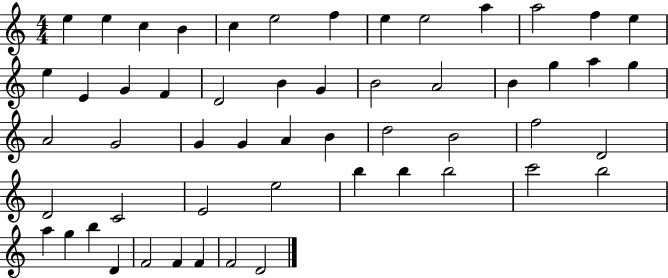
{
  \clef treble
  \numericTimeSignature
  \time 4/4
  \key c \major
  e''4 e''4 c''4 b'4 | c''4 e''2 f''4 | e''4 e''2 a''4 | a''2 f''4 e''4 | \break e''4 e'4 g'4 f'4 | d'2 b'4 g'4 | b'2 a'2 | b'4 g''4 a''4 g''4 | \break a'2 g'2 | g'4 g'4 a'4 b'4 | d''2 b'2 | f''2 d'2 | \break d'2 c'2 | e'2 e''2 | b''4 b''4 b''2 | c'''2 b''2 | \break a''4 g''4 b''4 d'4 | f'2 f'4 f'4 | f'2 d'2 | \bar "|."
}